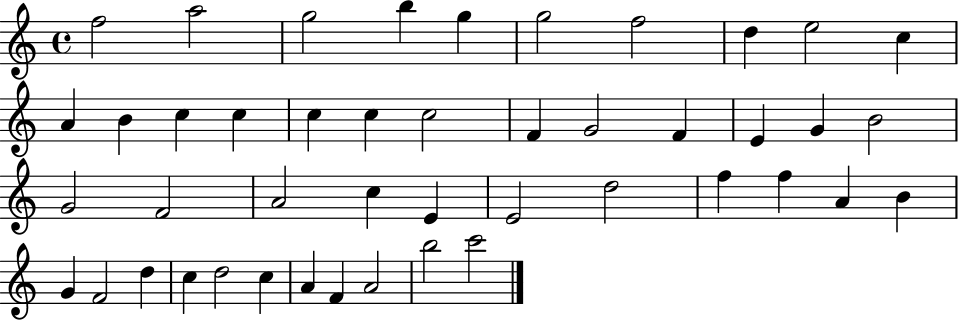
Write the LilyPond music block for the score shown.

{
  \clef treble
  \time 4/4
  \defaultTimeSignature
  \key c \major
  f''2 a''2 | g''2 b''4 g''4 | g''2 f''2 | d''4 e''2 c''4 | \break a'4 b'4 c''4 c''4 | c''4 c''4 c''2 | f'4 g'2 f'4 | e'4 g'4 b'2 | \break g'2 f'2 | a'2 c''4 e'4 | e'2 d''2 | f''4 f''4 a'4 b'4 | \break g'4 f'2 d''4 | c''4 d''2 c''4 | a'4 f'4 a'2 | b''2 c'''2 | \break \bar "|."
}